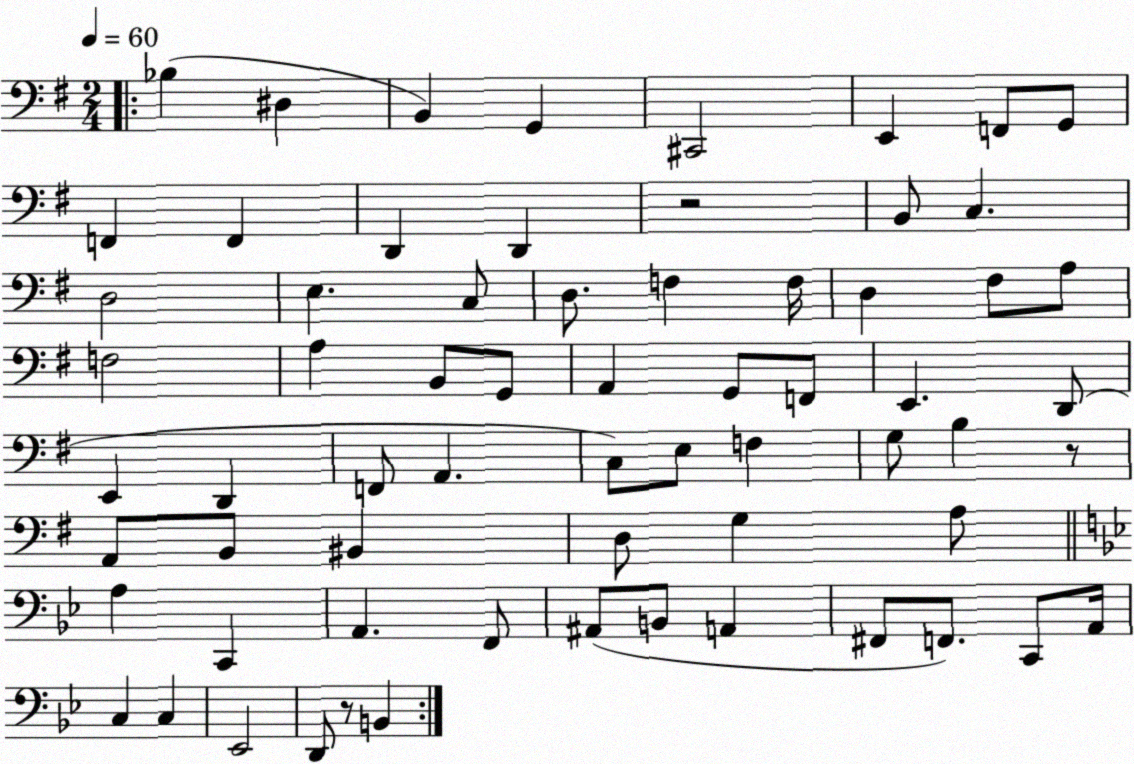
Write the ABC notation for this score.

X:1
T:
M:2/4
L:1/8
Q:1/4=60
K:G clef=bass
|: (_B,2 ^D,2 | B,,2) G,,2 | ^C,,4 | E,,2 =F,, G,, |
=F,,2 =F,,2 | D,,2 D,,2 | z4 | B,, C,3 |
D,4 | E,3 C, | D,3/2 =F,2 =F,/2 | D,2 F, A, |
=F,4 | A,2 B,, G,, | A,,2 G,, =F,, | E,,3 (D,, |
E,,2 D,,2 | =F,, A,,3 | C,) E, =F,2 | G, B,2 z |
A,, B,, ^B,,2 | D, G,2 A, ||
K:Bb clef=bass
A,2 C,,2 | A,,3 F,, | (^A,, =B,, =A,,2 | ^F,, =F,,3/2) C,, A,,/2 |
C,2 C,2 | E,,4 | D,, z =B,,2 :|